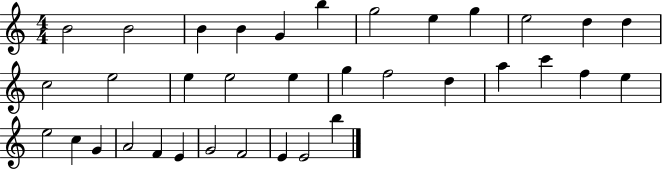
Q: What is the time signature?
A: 4/4